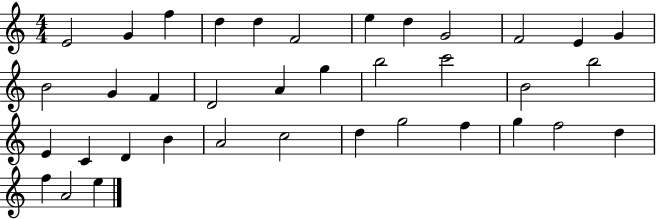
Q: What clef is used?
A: treble